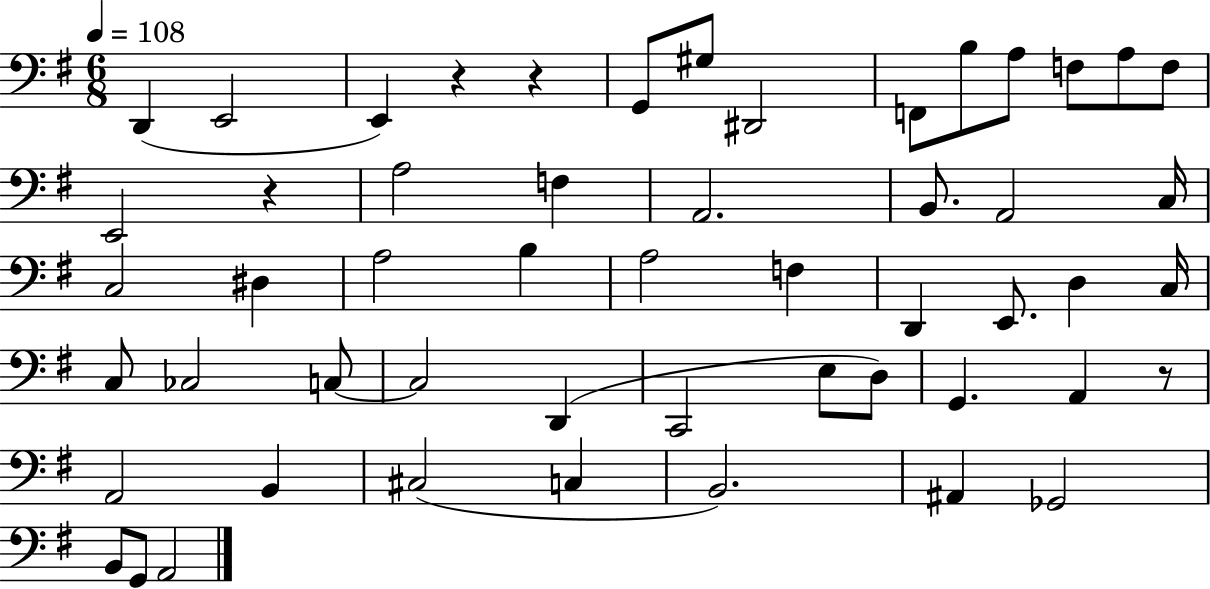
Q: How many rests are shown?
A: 4